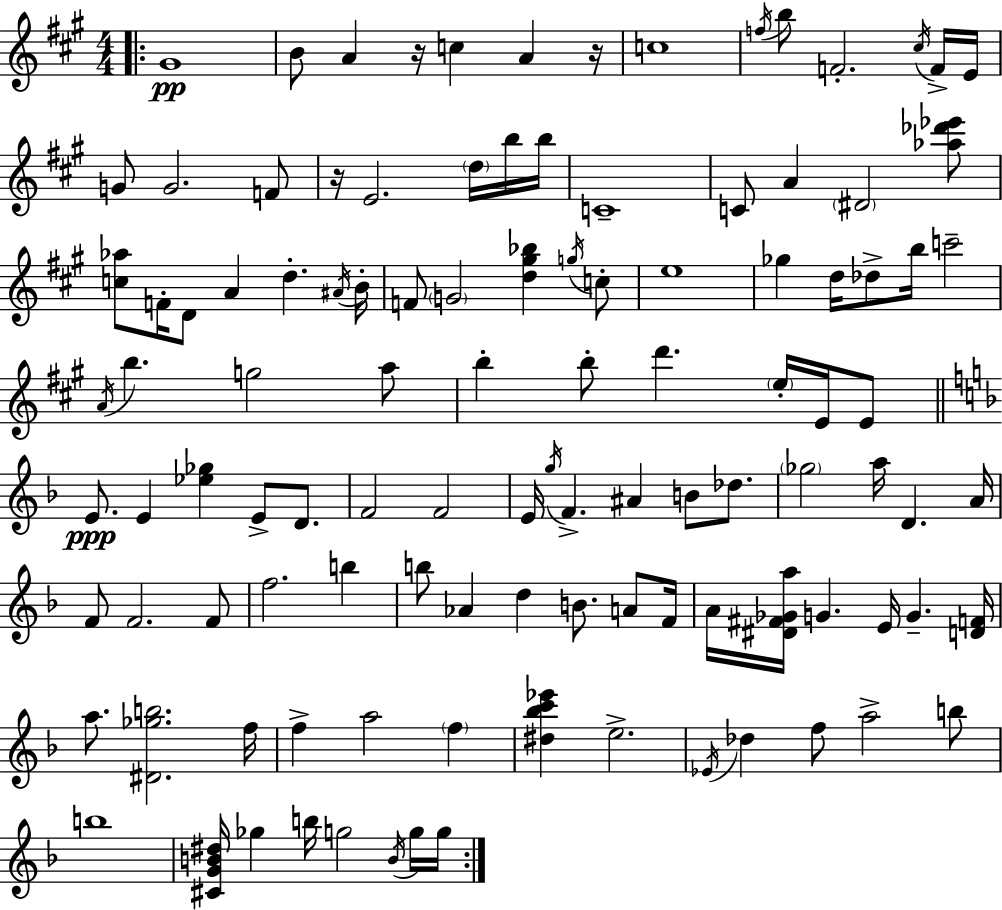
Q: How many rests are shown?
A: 3